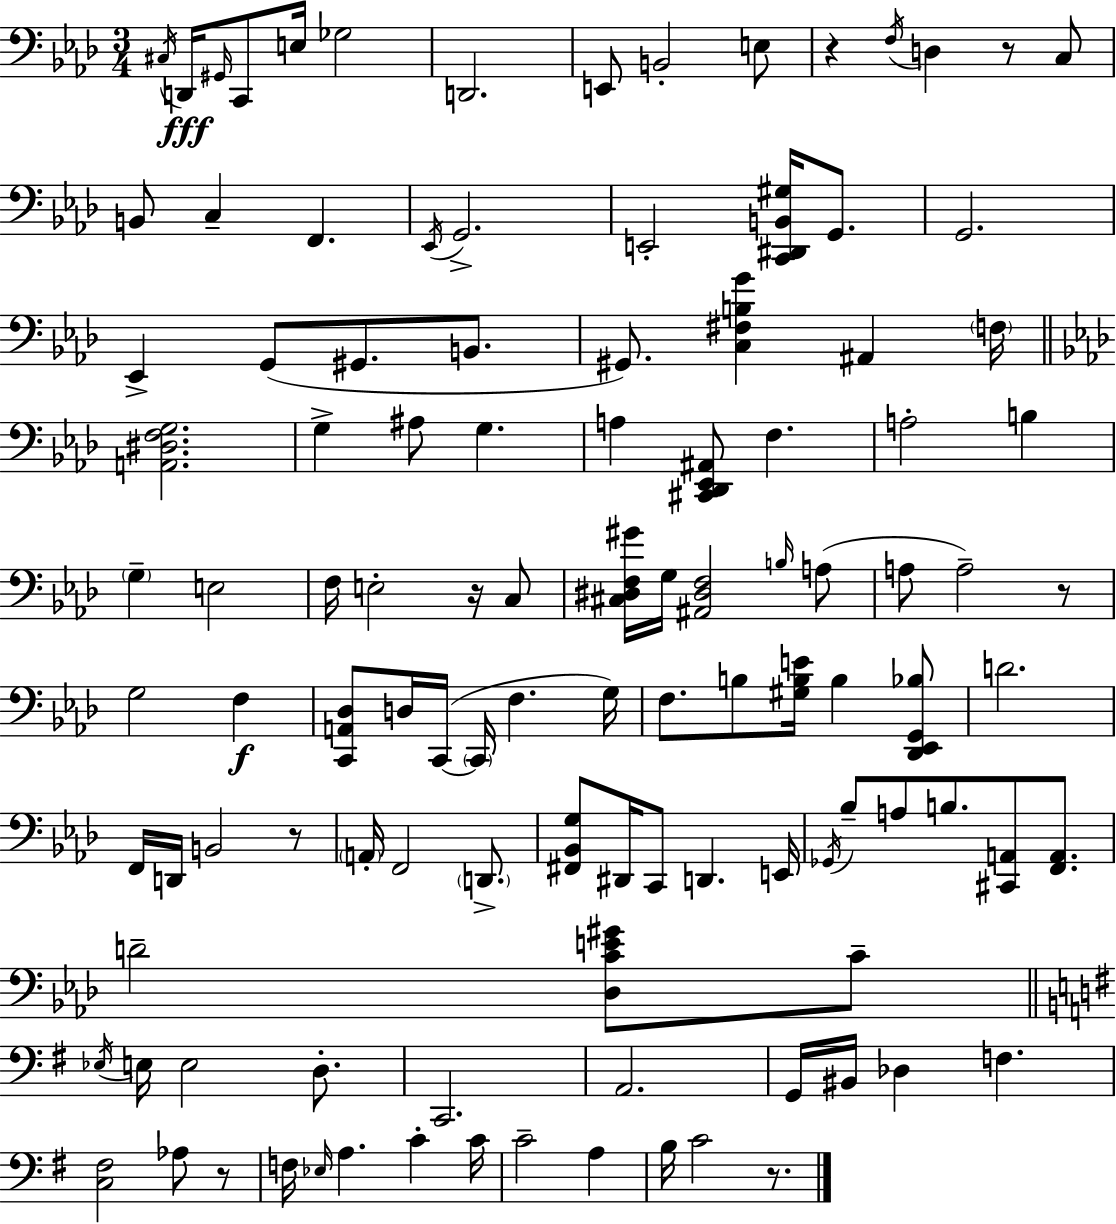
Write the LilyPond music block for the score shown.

{
  \clef bass
  \numericTimeSignature
  \time 3/4
  \key f \minor
  \acciaccatura { cis16 }\fff d,16 \grace { gis,16 } c,8 e16 ges2 | d,2. | e,8 b,2-. e8 | r4 \acciaccatura { f16 } d4 r8 c8 | \break b,8 c4-- f,4. | \acciaccatura { ees,16 } g,2.-> | e,2-. <c, dis, b, gis>16 g,8. | g,2. | \break ees,4-> g,8( gis,8. b,8. | gis,8.) <c fis b g'>4 ais,4 \parenthesize f16 | \bar "||" \break \key aes \major <a, dis f g>2. | g4-> ais8 g4. | a4 <cis, des, ees, ais,>8 f4. | a2-. b4 | \break \parenthesize g4-- e2 | f16 e2-. r16 c8 | <cis dis f gis'>16 g16 <ais, dis f>2 \grace { b16 } a8( | a8 a2--) r8 | \break g2 f4\f | <c, a, des>8 d16 c,16~( \parenthesize c,16 f4. g16) | f8. b8 <gis b e'>16 b4 <des, ees, g, bes>8 | d'2. | \break f,16 d,16 b,2 r8 | \parenthesize a,16-. f,2 \parenthesize d,8.-> | <fis, bes, g>8 dis,16 c,8 d,4. e,16 | \acciaccatura { ges,16 } bes8-- a8 b8. <cis, a,>8 <f, a,>8. | \break d'2-- <des c' e' gis'>8 c'8-- | \bar "||" \break \key e \minor \acciaccatura { ees16 } e16 e2 d8.-. | c,2. | a,2. | g,16 bis,16 des4 f4. | \break <c fis>2 aes8 r8 | f16 \grace { ees16 } a4. c'4-. c'16 | c'2-- a4 | b16 c'2 r8. | \break \bar "|."
}